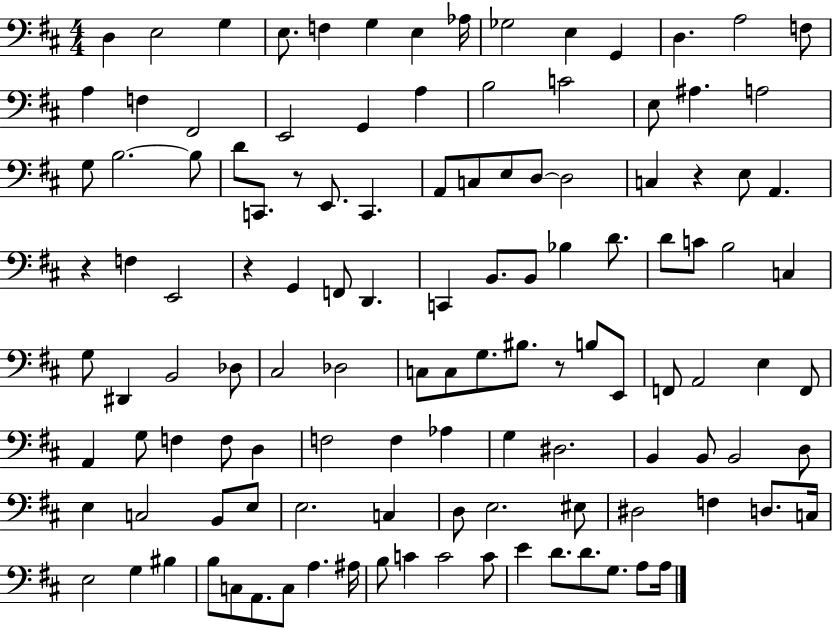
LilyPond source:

{
  \clef bass
  \numericTimeSignature
  \time 4/4
  \key d \major
  d4 e2 g4 | e8. f4 g4 e4 aes16 | ges2 e4 g,4 | d4. a2 f8 | \break a4 f4 fis,2 | e,2 g,4 a4 | b2 c'2 | e8 ais4. a2 | \break g8 b2.~ b8 | d'8 c,8. r8 e,8. c,4. | a,8 c8 e8 d8~ d2 | c4 r4 e8 a,4. | \break r4 f4 e,2 | r4 g,4 f,8 d,4. | c,4 b,8. b,8 bes4 d'8. | d'8 c'8 b2 c4 | \break g8 dis,4 b,2 des8 | cis2 des2 | c8 c8 g8. bis8. r8 b8 e,8 | f,8 a,2 e4 f,8 | \break a,4 g8 f4 f8 d4 | f2 f4 aes4 | g4 dis2. | b,4 b,8 b,2 d8 | \break e4 c2 b,8 e8 | e2. c4 | d8 e2. eis8 | dis2 f4 d8. c16 | \break e2 g4 bis4 | b8 c8 a,8. c8 a4. ais16 | b8 c'4 c'2 c'8 | e'4 d'8. d'8. g8. a8 a16 | \break \bar "|."
}